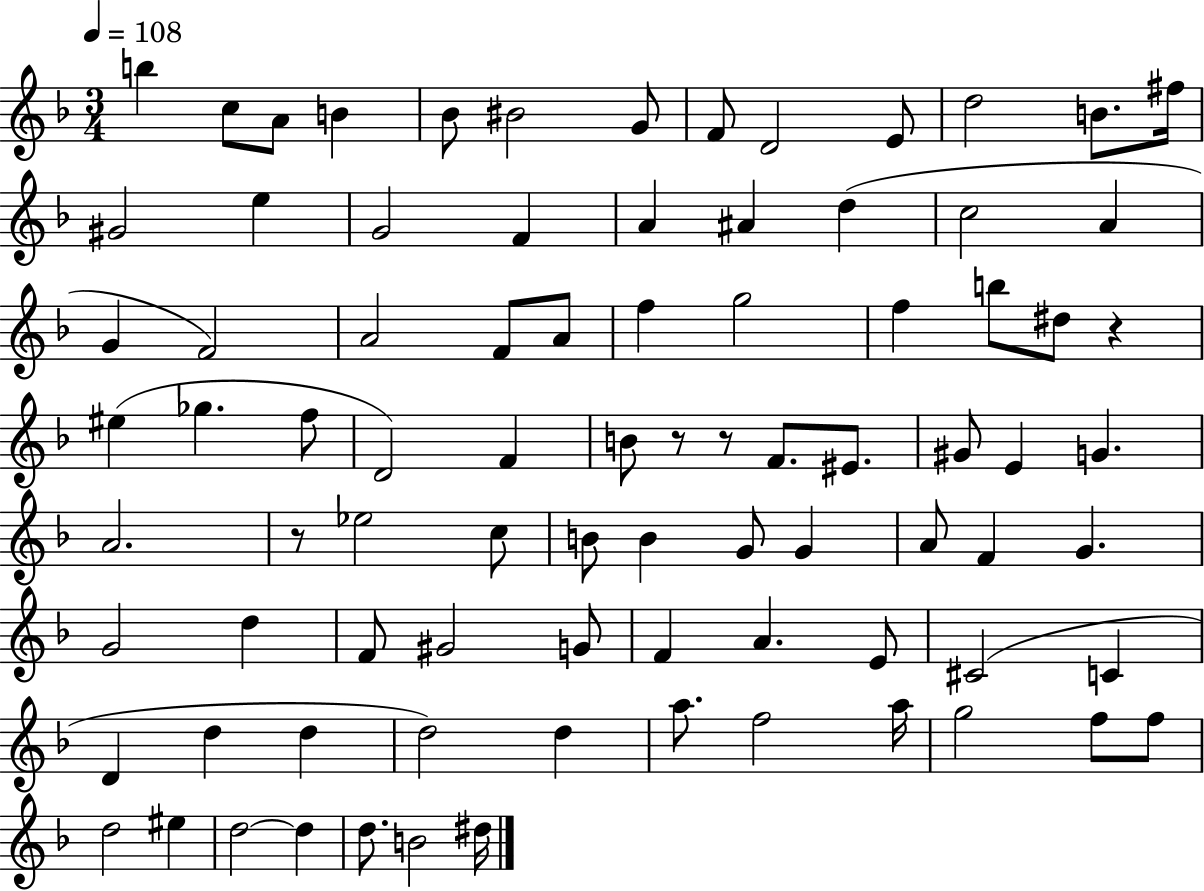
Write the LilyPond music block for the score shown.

{
  \clef treble
  \numericTimeSignature
  \time 3/4
  \key f \major
  \tempo 4 = 108
  b''4 c''8 a'8 b'4 | bes'8 bis'2 g'8 | f'8 d'2 e'8 | d''2 b'8. fis''16 | \break gis'2 e''4 | g'2 f'4 | a'4 ais'4 d''4( | c''2 a'4 | \break g'4 f'2) | a'2 f'8 a'8 | f''4 g''2 | f''4 b''8 dis''8 r4 | \break eis''4( ges''4. f''8 | d'2) f'4 | b'8 r8 r8 f'8. eis'8. | gis'8 e'4 g'4. | \break a'2. | r8 ees''2 c''8 | b'8 b'4 g'8 g'4 | a'8 f'4 g'4. | \break g'2 d''4 | f'8 gis'2 g'8 | f'4 a'4. e'8 | cis'2( c'4 | \break d'4 d''4 d''4 | d''2) d''4 | a''8. f''2 a''16 | g''2 f''8 f''8 | \break d''2 eis''4 | d''2~ d''4 | d''8. b'2 dis''16 | \bar "|."
}